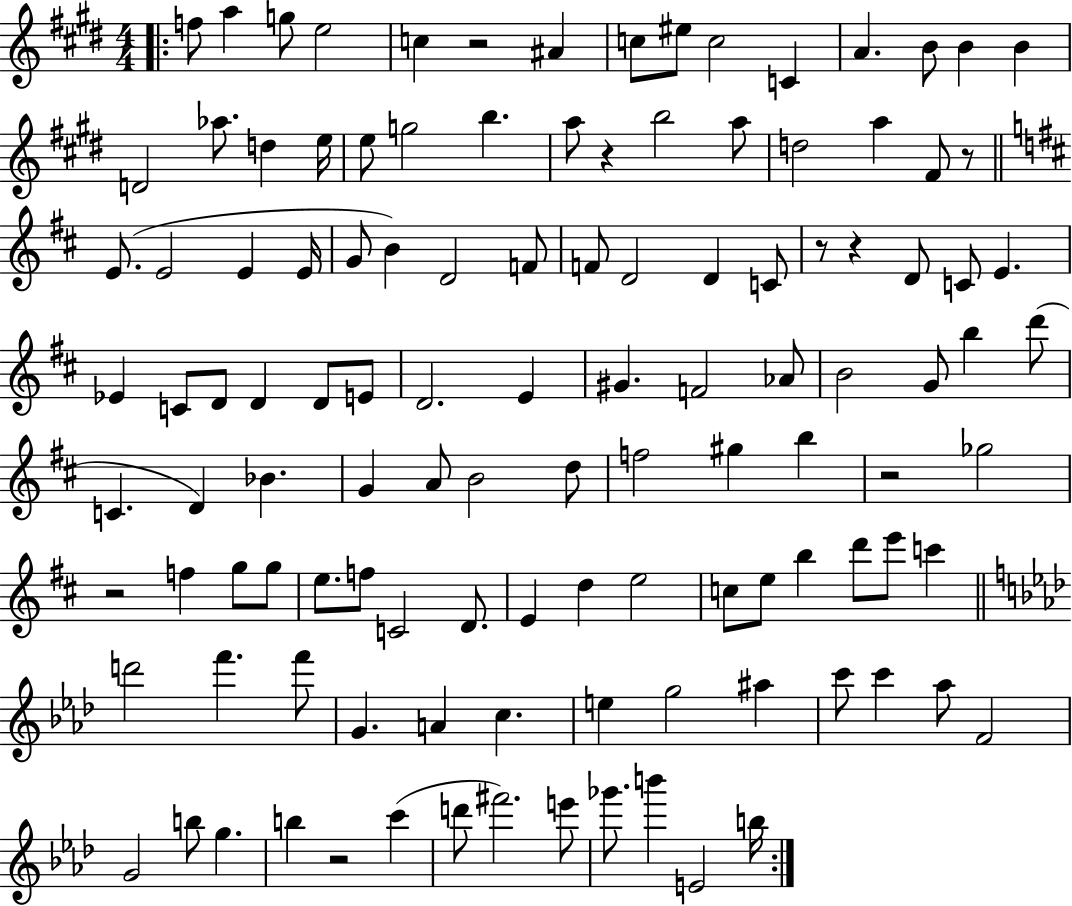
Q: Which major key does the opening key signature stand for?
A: E major